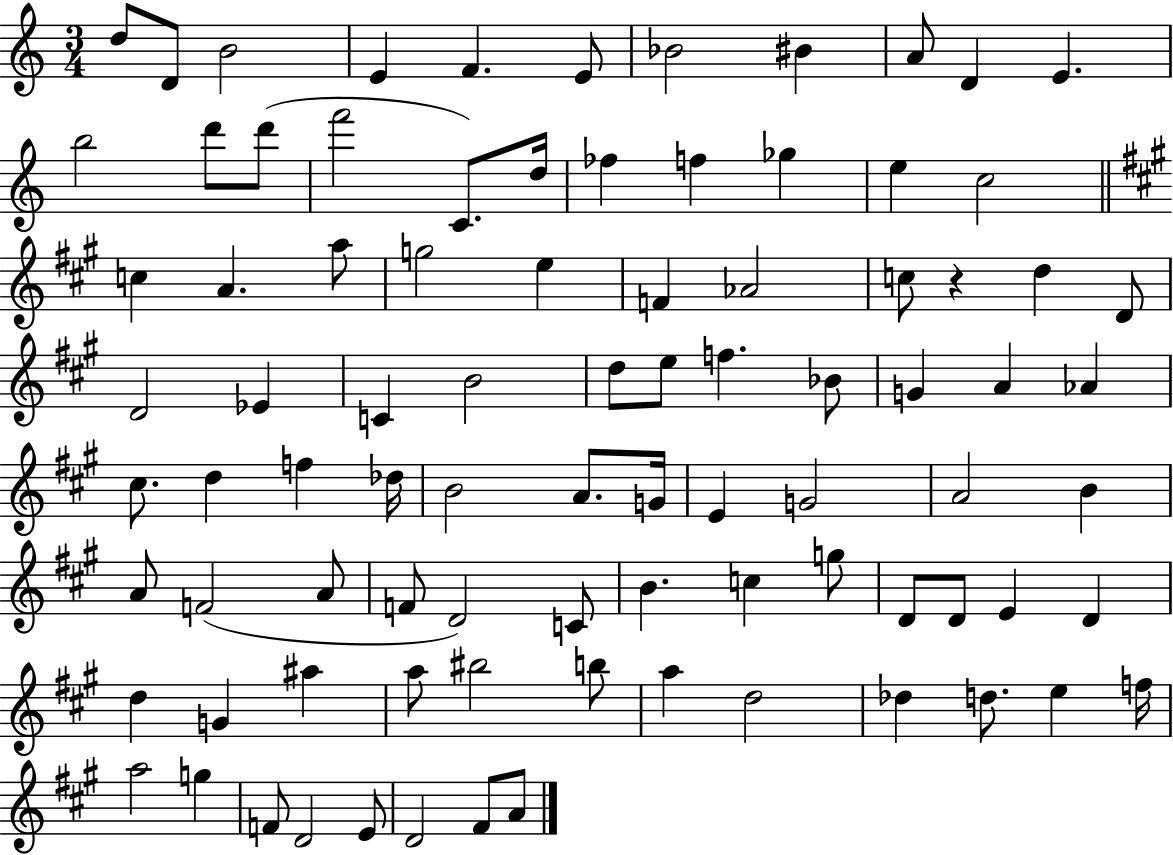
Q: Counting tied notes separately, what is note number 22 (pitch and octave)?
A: C5